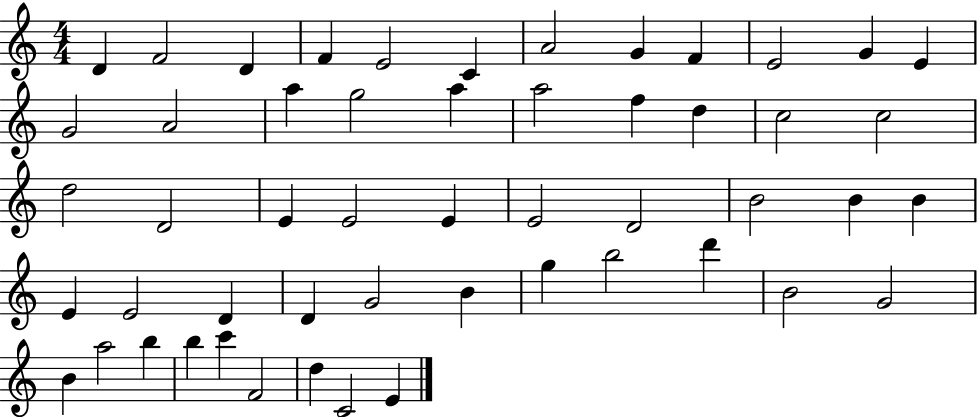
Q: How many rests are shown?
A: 0